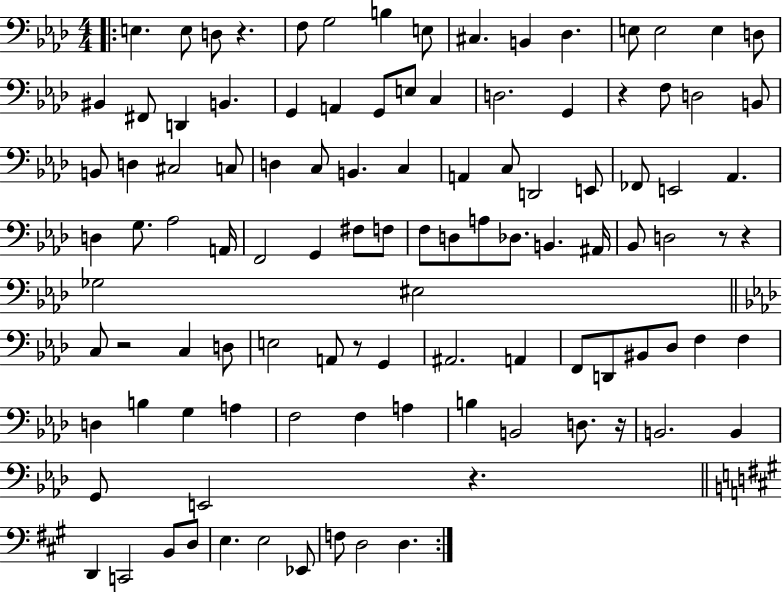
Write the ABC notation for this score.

X:1
T:
M:4/4
L:1/8
K:Ab clef=bass
|: =E,3 =E, =D, z3 | F, G,4 =B,2 =E, | ^C,3 =B,,2 D,3 | =E, =E,4 =E,2 =D, |
^B,,2 ^F,, =D,,2 =B,,3 | G,,2 =A,,2 G,, =E, C,2 | =D,6 G,,2 | z2 F, =D,4 =B,, |
=B,, =D,2 ^C,4 =C, | =D,2 C, =B,,3 C,2 | =A,,2 C, =D,,4 =E,, | _F,, =E,,4 A,,3 |
=D,2 G,3/2 A,4 =A,,/2 | F,,4 G,,2 ^F, =F, | F, =D, =A, _D,3/2 =B,,3 ^A,,/2 | B,, =D,4 z z2 |
_G,4 ^E,4 ||
K:Fm clef=bass
C, z4 C,2 =D, | =E,4 =A,, z G,,2 | ^A,,6 =A,,2 | F,, =D,, ^B,, _D, F,2 F,2 |
=D,2 =B,2 G,2 =A,2 | F,4 F,2 =A,2 | =B,2 =B,,4 =D,3/2 z/2 | =B,,6 =B,,2 |
G,, =E,,4 z3 ||
K:A clef=bass
D,,2 =C,,4 B,, D, | E,3 E,4 _E,, | =F, D,4 D,3 :|